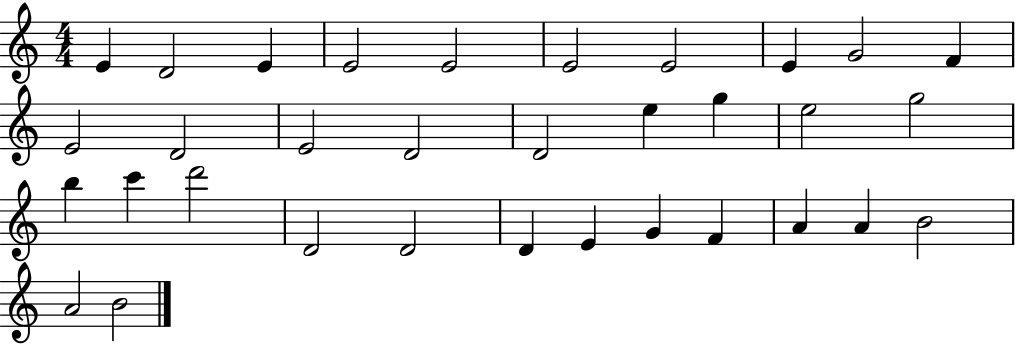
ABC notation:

X:1
T:
M:4/4
L:1/8
K:C
E2 D4 E2 | E4 E4 | E4 E4 | E2 G4 F2 |
E4 D4 | E4 D4 | D4 e2 g2 | e4 g4 |
b2 c'2 d'4 | D4 D4 | D2 E2 G2 F2 | A2 A2 B4 |
A4 B4 |]